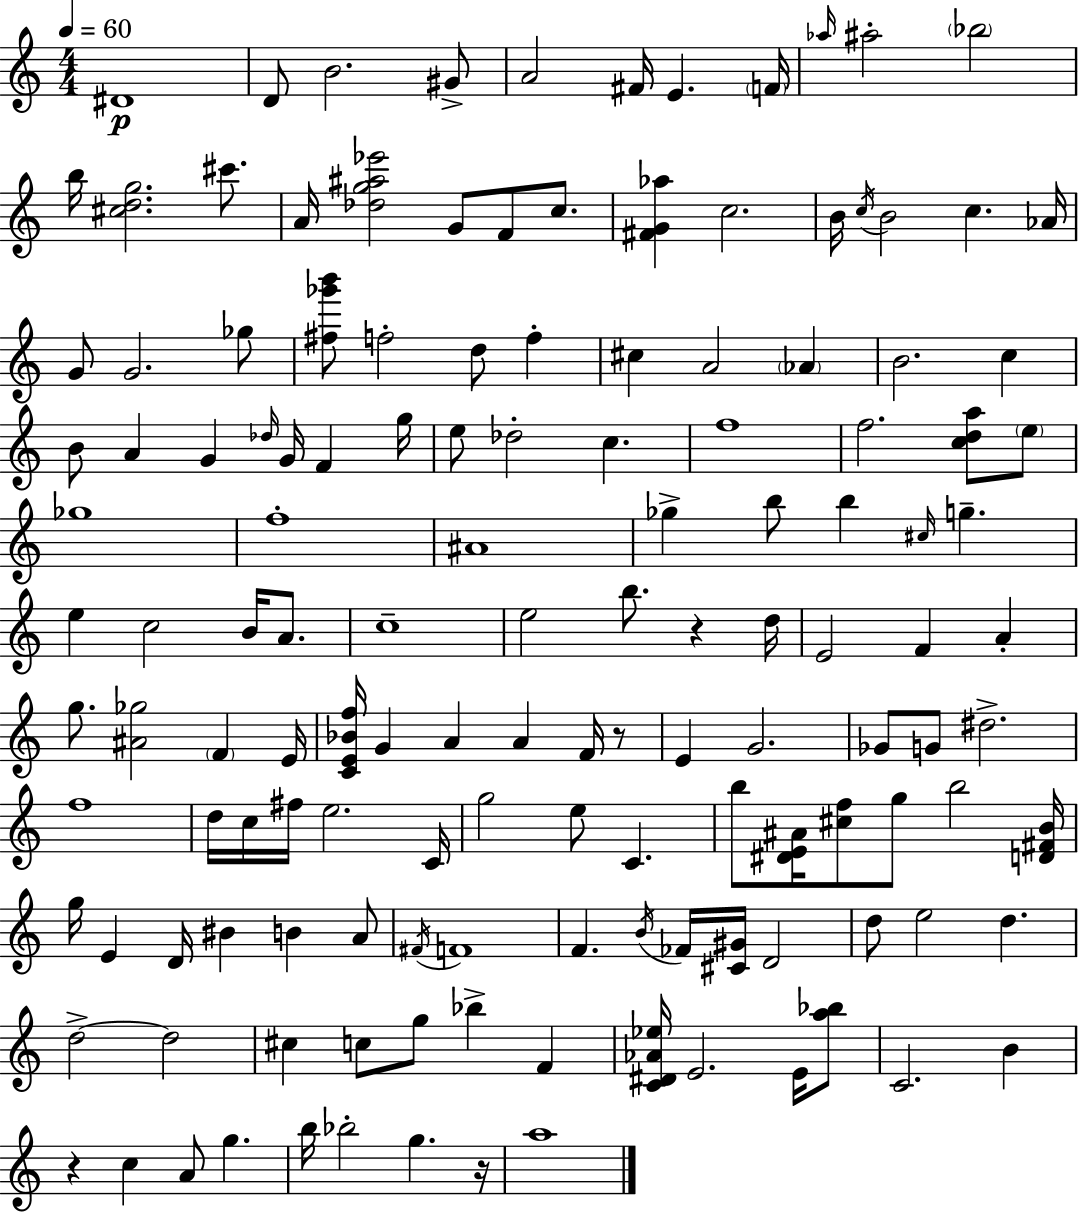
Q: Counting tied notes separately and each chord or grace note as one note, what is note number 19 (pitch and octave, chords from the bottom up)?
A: C5